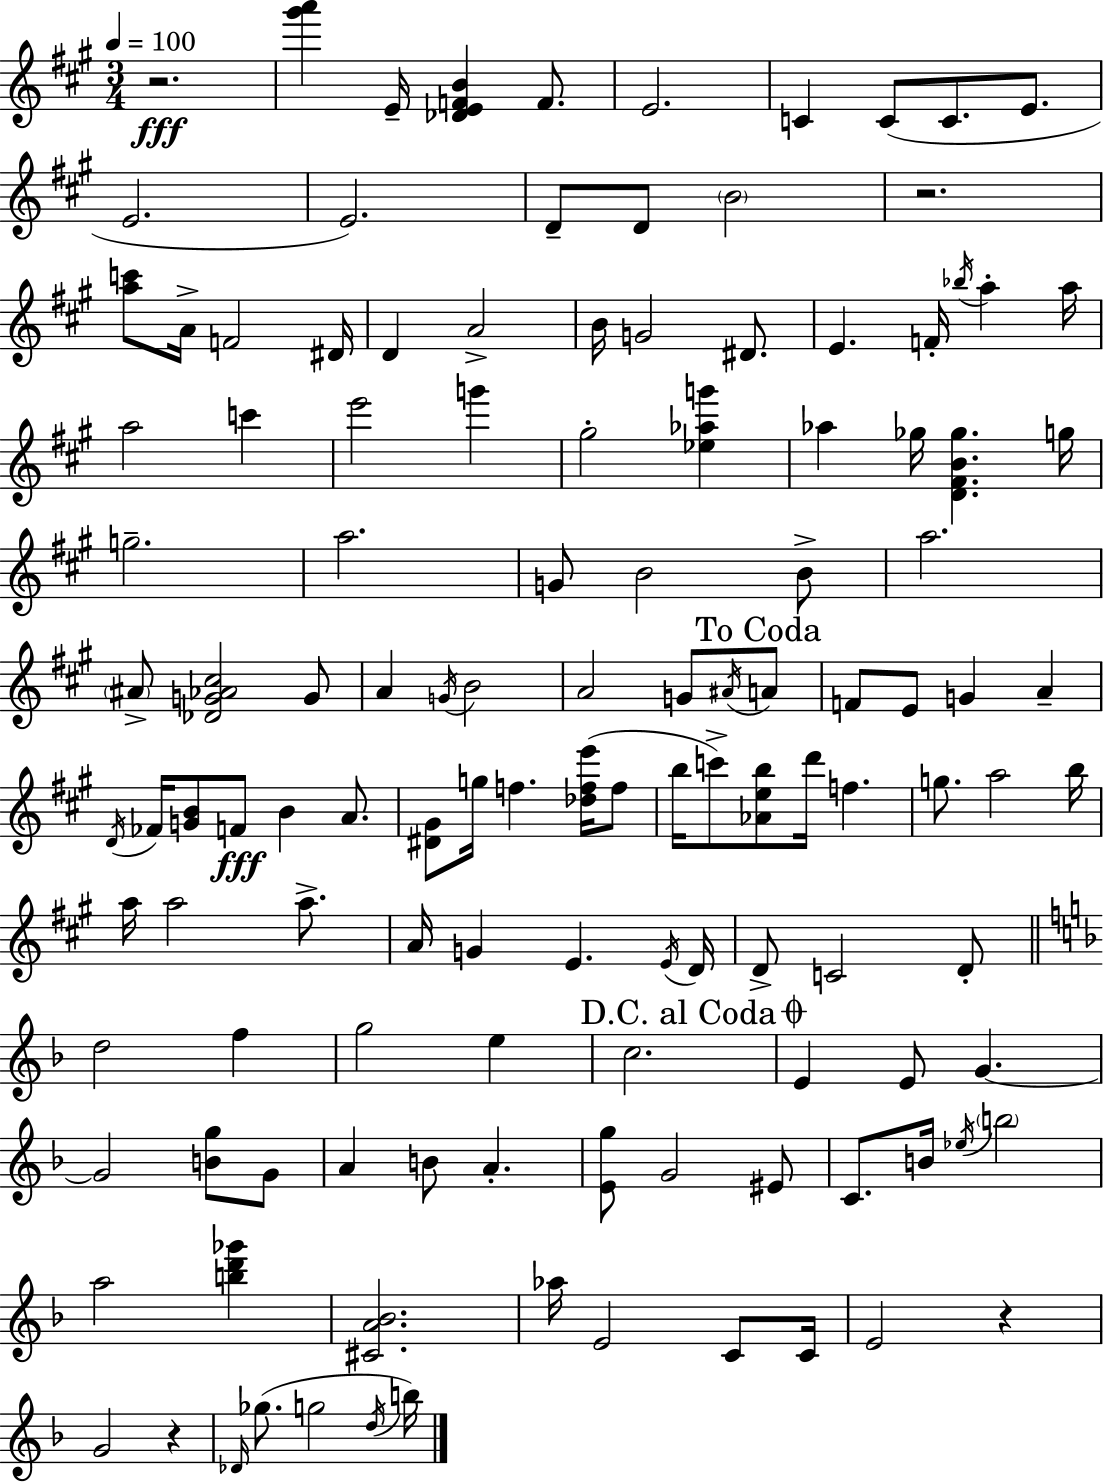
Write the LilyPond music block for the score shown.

{
  \clef treble
  \numericTimeSignature
  \time 3/4
  \key a \major
  \tempo 4 = 100
  r2.\fff | <gis''' a'''>4 e'16-- <des' e' f' b'>4 f'8. | e'2. | c'4 c'8( c'8. e'8. | \break e'2. | e'2.) | d'8-- d'8 \parenthesize b'2 | r2. | \break <a'' c'''>8 a'16-> f'2 dis'16 | d'4 a'2-> | b'16 g'2 dis'8. | e'4. f'16-. \acciaccatura { bes''16 } a''4-. a''16 | \break a''2 c'''4 | e'''2 g'''4 | gis''2-. <ees'' aes'' g'''>4 | aes''4 ges''16 <d' fis' b' ges''>4. g''16 | \break g''2.-- | a''2. | g'8 b'2 b'8-> | a''2. | \break \parenthesize ais'8-> <des' g' aes' cis''>2 g'8 | a'4 \acciaccatura { g'16 } b'2 | a'2 g'8 \acciaccatura { ais'16 } a'8 | \once \override Score.RehearsalMark.break-visibility = #begin-of-line-invisible \once \override Score.RehearsalMark.self-alignment-X = #RIGHT \mark "To Coda" f'8 e'8 g'4 a'4-- | \break \acciaccatura { d'16 } fes'16 <g' b'>8 f'8\fff b'4 a'8. | <dis' gis'>8 g''16 f''4. <des'' f'' e'''>16( f''8 | b''16 c'''8->) <aes' e'' b''>8 d'''16 f''4. | g''8. a''2 b''16 | \break a''16 a''2 a''8.-> | a'16 g'4 e'4. \acciaccatura { e'16 } d'16 | d'8-> c'2 d'8-. | \bar "||" \break \key f \major d''2 f''4 | g''2 e''4 | c''2. | \once \override Score.RehearsalMark.break-visibility = #begin-of-line-invisible \once \override Score.RehearsalMark.self-alignment-X = #RIGHT \mark "D.C. al Coda" <>^\markup { \musicglyph "scripts.coda" } e'4 e'8 g'4.~ | \break g'2 <b' g''>8 g'8 | a'4 b'8 a'4.-. | <e' g''>8 g'2 eis'8 | c'8. b'16 \acciaccatura { ees''16 } \parenthesize b''2 | \break a''2 <b'' d''' ges'''>4 | <cis' a' bes'>2. | aes''16 e'2 c'8 c'16 | e'2 r4 | \break g'2 r4 | \grace { des'16 }( ges''8. g''2 \acciaccatura { d''16 } b''16) | \bar "|."
}